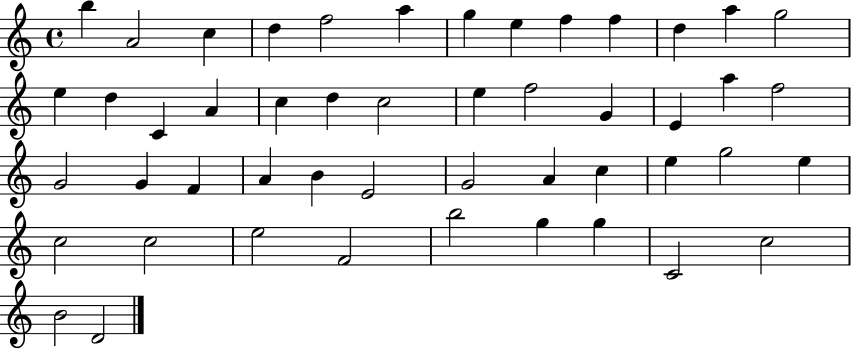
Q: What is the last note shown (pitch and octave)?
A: D4